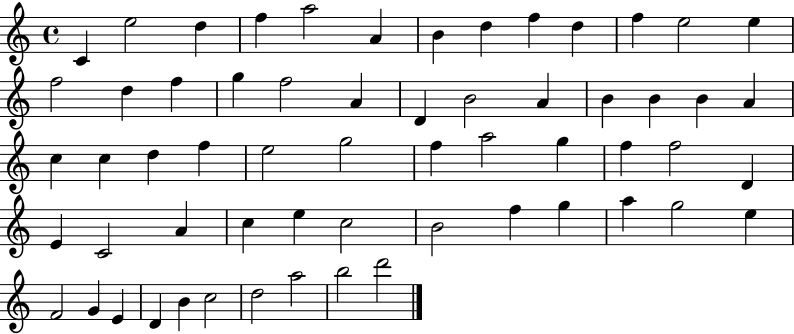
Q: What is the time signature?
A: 4/4